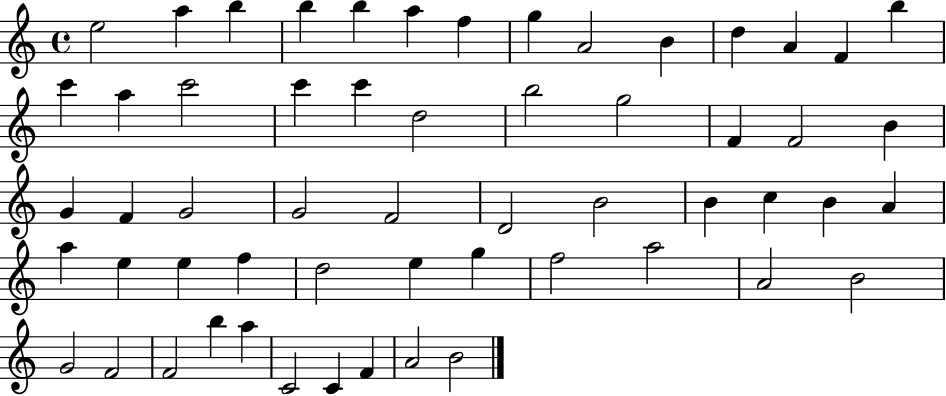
{
  \clef treble
  \time 4/4
  \defaultTimeSignature
  \key c \major
  e''2 a''4 b''4 | b''4 b''4 a''4 f''4 | g''4 a'2 b'4 | d''4 a'4 f'4 b''4 | \break c'''4 a''4 c'''2 | c'''4 c'''4 d''2 | b''2 g''2 | f'4 f'2 b'4 | \break g'4 f'4 g'2 | g'2 f'2 | d'2 b'2 | b'4 c''4 b'4 a'4 | \break a''4 e''4 e''4 f''4 | d''2 e''4 g''4 | f''2 a''2 | a'2 b'2 | \break g'2 f'2 | f'2 b''4 a''4 | c'2 c'4 f'4 | a'2 b'2 | \break \bar "|."
}